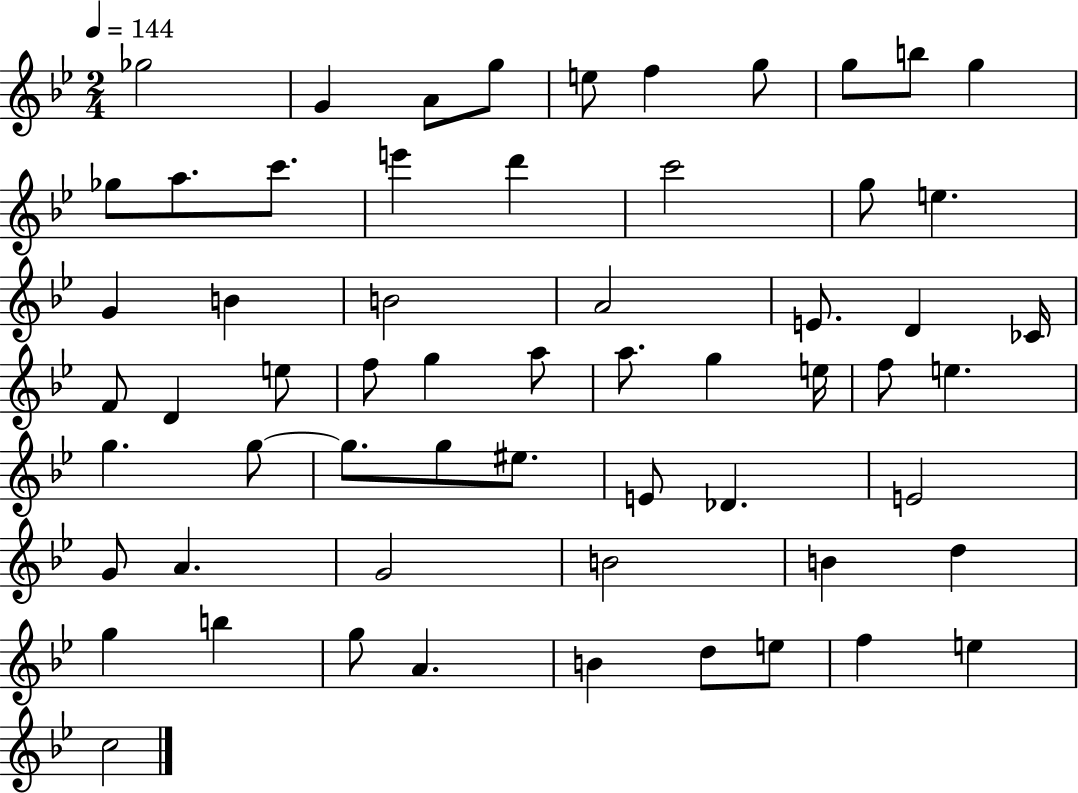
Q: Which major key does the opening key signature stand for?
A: Bb major